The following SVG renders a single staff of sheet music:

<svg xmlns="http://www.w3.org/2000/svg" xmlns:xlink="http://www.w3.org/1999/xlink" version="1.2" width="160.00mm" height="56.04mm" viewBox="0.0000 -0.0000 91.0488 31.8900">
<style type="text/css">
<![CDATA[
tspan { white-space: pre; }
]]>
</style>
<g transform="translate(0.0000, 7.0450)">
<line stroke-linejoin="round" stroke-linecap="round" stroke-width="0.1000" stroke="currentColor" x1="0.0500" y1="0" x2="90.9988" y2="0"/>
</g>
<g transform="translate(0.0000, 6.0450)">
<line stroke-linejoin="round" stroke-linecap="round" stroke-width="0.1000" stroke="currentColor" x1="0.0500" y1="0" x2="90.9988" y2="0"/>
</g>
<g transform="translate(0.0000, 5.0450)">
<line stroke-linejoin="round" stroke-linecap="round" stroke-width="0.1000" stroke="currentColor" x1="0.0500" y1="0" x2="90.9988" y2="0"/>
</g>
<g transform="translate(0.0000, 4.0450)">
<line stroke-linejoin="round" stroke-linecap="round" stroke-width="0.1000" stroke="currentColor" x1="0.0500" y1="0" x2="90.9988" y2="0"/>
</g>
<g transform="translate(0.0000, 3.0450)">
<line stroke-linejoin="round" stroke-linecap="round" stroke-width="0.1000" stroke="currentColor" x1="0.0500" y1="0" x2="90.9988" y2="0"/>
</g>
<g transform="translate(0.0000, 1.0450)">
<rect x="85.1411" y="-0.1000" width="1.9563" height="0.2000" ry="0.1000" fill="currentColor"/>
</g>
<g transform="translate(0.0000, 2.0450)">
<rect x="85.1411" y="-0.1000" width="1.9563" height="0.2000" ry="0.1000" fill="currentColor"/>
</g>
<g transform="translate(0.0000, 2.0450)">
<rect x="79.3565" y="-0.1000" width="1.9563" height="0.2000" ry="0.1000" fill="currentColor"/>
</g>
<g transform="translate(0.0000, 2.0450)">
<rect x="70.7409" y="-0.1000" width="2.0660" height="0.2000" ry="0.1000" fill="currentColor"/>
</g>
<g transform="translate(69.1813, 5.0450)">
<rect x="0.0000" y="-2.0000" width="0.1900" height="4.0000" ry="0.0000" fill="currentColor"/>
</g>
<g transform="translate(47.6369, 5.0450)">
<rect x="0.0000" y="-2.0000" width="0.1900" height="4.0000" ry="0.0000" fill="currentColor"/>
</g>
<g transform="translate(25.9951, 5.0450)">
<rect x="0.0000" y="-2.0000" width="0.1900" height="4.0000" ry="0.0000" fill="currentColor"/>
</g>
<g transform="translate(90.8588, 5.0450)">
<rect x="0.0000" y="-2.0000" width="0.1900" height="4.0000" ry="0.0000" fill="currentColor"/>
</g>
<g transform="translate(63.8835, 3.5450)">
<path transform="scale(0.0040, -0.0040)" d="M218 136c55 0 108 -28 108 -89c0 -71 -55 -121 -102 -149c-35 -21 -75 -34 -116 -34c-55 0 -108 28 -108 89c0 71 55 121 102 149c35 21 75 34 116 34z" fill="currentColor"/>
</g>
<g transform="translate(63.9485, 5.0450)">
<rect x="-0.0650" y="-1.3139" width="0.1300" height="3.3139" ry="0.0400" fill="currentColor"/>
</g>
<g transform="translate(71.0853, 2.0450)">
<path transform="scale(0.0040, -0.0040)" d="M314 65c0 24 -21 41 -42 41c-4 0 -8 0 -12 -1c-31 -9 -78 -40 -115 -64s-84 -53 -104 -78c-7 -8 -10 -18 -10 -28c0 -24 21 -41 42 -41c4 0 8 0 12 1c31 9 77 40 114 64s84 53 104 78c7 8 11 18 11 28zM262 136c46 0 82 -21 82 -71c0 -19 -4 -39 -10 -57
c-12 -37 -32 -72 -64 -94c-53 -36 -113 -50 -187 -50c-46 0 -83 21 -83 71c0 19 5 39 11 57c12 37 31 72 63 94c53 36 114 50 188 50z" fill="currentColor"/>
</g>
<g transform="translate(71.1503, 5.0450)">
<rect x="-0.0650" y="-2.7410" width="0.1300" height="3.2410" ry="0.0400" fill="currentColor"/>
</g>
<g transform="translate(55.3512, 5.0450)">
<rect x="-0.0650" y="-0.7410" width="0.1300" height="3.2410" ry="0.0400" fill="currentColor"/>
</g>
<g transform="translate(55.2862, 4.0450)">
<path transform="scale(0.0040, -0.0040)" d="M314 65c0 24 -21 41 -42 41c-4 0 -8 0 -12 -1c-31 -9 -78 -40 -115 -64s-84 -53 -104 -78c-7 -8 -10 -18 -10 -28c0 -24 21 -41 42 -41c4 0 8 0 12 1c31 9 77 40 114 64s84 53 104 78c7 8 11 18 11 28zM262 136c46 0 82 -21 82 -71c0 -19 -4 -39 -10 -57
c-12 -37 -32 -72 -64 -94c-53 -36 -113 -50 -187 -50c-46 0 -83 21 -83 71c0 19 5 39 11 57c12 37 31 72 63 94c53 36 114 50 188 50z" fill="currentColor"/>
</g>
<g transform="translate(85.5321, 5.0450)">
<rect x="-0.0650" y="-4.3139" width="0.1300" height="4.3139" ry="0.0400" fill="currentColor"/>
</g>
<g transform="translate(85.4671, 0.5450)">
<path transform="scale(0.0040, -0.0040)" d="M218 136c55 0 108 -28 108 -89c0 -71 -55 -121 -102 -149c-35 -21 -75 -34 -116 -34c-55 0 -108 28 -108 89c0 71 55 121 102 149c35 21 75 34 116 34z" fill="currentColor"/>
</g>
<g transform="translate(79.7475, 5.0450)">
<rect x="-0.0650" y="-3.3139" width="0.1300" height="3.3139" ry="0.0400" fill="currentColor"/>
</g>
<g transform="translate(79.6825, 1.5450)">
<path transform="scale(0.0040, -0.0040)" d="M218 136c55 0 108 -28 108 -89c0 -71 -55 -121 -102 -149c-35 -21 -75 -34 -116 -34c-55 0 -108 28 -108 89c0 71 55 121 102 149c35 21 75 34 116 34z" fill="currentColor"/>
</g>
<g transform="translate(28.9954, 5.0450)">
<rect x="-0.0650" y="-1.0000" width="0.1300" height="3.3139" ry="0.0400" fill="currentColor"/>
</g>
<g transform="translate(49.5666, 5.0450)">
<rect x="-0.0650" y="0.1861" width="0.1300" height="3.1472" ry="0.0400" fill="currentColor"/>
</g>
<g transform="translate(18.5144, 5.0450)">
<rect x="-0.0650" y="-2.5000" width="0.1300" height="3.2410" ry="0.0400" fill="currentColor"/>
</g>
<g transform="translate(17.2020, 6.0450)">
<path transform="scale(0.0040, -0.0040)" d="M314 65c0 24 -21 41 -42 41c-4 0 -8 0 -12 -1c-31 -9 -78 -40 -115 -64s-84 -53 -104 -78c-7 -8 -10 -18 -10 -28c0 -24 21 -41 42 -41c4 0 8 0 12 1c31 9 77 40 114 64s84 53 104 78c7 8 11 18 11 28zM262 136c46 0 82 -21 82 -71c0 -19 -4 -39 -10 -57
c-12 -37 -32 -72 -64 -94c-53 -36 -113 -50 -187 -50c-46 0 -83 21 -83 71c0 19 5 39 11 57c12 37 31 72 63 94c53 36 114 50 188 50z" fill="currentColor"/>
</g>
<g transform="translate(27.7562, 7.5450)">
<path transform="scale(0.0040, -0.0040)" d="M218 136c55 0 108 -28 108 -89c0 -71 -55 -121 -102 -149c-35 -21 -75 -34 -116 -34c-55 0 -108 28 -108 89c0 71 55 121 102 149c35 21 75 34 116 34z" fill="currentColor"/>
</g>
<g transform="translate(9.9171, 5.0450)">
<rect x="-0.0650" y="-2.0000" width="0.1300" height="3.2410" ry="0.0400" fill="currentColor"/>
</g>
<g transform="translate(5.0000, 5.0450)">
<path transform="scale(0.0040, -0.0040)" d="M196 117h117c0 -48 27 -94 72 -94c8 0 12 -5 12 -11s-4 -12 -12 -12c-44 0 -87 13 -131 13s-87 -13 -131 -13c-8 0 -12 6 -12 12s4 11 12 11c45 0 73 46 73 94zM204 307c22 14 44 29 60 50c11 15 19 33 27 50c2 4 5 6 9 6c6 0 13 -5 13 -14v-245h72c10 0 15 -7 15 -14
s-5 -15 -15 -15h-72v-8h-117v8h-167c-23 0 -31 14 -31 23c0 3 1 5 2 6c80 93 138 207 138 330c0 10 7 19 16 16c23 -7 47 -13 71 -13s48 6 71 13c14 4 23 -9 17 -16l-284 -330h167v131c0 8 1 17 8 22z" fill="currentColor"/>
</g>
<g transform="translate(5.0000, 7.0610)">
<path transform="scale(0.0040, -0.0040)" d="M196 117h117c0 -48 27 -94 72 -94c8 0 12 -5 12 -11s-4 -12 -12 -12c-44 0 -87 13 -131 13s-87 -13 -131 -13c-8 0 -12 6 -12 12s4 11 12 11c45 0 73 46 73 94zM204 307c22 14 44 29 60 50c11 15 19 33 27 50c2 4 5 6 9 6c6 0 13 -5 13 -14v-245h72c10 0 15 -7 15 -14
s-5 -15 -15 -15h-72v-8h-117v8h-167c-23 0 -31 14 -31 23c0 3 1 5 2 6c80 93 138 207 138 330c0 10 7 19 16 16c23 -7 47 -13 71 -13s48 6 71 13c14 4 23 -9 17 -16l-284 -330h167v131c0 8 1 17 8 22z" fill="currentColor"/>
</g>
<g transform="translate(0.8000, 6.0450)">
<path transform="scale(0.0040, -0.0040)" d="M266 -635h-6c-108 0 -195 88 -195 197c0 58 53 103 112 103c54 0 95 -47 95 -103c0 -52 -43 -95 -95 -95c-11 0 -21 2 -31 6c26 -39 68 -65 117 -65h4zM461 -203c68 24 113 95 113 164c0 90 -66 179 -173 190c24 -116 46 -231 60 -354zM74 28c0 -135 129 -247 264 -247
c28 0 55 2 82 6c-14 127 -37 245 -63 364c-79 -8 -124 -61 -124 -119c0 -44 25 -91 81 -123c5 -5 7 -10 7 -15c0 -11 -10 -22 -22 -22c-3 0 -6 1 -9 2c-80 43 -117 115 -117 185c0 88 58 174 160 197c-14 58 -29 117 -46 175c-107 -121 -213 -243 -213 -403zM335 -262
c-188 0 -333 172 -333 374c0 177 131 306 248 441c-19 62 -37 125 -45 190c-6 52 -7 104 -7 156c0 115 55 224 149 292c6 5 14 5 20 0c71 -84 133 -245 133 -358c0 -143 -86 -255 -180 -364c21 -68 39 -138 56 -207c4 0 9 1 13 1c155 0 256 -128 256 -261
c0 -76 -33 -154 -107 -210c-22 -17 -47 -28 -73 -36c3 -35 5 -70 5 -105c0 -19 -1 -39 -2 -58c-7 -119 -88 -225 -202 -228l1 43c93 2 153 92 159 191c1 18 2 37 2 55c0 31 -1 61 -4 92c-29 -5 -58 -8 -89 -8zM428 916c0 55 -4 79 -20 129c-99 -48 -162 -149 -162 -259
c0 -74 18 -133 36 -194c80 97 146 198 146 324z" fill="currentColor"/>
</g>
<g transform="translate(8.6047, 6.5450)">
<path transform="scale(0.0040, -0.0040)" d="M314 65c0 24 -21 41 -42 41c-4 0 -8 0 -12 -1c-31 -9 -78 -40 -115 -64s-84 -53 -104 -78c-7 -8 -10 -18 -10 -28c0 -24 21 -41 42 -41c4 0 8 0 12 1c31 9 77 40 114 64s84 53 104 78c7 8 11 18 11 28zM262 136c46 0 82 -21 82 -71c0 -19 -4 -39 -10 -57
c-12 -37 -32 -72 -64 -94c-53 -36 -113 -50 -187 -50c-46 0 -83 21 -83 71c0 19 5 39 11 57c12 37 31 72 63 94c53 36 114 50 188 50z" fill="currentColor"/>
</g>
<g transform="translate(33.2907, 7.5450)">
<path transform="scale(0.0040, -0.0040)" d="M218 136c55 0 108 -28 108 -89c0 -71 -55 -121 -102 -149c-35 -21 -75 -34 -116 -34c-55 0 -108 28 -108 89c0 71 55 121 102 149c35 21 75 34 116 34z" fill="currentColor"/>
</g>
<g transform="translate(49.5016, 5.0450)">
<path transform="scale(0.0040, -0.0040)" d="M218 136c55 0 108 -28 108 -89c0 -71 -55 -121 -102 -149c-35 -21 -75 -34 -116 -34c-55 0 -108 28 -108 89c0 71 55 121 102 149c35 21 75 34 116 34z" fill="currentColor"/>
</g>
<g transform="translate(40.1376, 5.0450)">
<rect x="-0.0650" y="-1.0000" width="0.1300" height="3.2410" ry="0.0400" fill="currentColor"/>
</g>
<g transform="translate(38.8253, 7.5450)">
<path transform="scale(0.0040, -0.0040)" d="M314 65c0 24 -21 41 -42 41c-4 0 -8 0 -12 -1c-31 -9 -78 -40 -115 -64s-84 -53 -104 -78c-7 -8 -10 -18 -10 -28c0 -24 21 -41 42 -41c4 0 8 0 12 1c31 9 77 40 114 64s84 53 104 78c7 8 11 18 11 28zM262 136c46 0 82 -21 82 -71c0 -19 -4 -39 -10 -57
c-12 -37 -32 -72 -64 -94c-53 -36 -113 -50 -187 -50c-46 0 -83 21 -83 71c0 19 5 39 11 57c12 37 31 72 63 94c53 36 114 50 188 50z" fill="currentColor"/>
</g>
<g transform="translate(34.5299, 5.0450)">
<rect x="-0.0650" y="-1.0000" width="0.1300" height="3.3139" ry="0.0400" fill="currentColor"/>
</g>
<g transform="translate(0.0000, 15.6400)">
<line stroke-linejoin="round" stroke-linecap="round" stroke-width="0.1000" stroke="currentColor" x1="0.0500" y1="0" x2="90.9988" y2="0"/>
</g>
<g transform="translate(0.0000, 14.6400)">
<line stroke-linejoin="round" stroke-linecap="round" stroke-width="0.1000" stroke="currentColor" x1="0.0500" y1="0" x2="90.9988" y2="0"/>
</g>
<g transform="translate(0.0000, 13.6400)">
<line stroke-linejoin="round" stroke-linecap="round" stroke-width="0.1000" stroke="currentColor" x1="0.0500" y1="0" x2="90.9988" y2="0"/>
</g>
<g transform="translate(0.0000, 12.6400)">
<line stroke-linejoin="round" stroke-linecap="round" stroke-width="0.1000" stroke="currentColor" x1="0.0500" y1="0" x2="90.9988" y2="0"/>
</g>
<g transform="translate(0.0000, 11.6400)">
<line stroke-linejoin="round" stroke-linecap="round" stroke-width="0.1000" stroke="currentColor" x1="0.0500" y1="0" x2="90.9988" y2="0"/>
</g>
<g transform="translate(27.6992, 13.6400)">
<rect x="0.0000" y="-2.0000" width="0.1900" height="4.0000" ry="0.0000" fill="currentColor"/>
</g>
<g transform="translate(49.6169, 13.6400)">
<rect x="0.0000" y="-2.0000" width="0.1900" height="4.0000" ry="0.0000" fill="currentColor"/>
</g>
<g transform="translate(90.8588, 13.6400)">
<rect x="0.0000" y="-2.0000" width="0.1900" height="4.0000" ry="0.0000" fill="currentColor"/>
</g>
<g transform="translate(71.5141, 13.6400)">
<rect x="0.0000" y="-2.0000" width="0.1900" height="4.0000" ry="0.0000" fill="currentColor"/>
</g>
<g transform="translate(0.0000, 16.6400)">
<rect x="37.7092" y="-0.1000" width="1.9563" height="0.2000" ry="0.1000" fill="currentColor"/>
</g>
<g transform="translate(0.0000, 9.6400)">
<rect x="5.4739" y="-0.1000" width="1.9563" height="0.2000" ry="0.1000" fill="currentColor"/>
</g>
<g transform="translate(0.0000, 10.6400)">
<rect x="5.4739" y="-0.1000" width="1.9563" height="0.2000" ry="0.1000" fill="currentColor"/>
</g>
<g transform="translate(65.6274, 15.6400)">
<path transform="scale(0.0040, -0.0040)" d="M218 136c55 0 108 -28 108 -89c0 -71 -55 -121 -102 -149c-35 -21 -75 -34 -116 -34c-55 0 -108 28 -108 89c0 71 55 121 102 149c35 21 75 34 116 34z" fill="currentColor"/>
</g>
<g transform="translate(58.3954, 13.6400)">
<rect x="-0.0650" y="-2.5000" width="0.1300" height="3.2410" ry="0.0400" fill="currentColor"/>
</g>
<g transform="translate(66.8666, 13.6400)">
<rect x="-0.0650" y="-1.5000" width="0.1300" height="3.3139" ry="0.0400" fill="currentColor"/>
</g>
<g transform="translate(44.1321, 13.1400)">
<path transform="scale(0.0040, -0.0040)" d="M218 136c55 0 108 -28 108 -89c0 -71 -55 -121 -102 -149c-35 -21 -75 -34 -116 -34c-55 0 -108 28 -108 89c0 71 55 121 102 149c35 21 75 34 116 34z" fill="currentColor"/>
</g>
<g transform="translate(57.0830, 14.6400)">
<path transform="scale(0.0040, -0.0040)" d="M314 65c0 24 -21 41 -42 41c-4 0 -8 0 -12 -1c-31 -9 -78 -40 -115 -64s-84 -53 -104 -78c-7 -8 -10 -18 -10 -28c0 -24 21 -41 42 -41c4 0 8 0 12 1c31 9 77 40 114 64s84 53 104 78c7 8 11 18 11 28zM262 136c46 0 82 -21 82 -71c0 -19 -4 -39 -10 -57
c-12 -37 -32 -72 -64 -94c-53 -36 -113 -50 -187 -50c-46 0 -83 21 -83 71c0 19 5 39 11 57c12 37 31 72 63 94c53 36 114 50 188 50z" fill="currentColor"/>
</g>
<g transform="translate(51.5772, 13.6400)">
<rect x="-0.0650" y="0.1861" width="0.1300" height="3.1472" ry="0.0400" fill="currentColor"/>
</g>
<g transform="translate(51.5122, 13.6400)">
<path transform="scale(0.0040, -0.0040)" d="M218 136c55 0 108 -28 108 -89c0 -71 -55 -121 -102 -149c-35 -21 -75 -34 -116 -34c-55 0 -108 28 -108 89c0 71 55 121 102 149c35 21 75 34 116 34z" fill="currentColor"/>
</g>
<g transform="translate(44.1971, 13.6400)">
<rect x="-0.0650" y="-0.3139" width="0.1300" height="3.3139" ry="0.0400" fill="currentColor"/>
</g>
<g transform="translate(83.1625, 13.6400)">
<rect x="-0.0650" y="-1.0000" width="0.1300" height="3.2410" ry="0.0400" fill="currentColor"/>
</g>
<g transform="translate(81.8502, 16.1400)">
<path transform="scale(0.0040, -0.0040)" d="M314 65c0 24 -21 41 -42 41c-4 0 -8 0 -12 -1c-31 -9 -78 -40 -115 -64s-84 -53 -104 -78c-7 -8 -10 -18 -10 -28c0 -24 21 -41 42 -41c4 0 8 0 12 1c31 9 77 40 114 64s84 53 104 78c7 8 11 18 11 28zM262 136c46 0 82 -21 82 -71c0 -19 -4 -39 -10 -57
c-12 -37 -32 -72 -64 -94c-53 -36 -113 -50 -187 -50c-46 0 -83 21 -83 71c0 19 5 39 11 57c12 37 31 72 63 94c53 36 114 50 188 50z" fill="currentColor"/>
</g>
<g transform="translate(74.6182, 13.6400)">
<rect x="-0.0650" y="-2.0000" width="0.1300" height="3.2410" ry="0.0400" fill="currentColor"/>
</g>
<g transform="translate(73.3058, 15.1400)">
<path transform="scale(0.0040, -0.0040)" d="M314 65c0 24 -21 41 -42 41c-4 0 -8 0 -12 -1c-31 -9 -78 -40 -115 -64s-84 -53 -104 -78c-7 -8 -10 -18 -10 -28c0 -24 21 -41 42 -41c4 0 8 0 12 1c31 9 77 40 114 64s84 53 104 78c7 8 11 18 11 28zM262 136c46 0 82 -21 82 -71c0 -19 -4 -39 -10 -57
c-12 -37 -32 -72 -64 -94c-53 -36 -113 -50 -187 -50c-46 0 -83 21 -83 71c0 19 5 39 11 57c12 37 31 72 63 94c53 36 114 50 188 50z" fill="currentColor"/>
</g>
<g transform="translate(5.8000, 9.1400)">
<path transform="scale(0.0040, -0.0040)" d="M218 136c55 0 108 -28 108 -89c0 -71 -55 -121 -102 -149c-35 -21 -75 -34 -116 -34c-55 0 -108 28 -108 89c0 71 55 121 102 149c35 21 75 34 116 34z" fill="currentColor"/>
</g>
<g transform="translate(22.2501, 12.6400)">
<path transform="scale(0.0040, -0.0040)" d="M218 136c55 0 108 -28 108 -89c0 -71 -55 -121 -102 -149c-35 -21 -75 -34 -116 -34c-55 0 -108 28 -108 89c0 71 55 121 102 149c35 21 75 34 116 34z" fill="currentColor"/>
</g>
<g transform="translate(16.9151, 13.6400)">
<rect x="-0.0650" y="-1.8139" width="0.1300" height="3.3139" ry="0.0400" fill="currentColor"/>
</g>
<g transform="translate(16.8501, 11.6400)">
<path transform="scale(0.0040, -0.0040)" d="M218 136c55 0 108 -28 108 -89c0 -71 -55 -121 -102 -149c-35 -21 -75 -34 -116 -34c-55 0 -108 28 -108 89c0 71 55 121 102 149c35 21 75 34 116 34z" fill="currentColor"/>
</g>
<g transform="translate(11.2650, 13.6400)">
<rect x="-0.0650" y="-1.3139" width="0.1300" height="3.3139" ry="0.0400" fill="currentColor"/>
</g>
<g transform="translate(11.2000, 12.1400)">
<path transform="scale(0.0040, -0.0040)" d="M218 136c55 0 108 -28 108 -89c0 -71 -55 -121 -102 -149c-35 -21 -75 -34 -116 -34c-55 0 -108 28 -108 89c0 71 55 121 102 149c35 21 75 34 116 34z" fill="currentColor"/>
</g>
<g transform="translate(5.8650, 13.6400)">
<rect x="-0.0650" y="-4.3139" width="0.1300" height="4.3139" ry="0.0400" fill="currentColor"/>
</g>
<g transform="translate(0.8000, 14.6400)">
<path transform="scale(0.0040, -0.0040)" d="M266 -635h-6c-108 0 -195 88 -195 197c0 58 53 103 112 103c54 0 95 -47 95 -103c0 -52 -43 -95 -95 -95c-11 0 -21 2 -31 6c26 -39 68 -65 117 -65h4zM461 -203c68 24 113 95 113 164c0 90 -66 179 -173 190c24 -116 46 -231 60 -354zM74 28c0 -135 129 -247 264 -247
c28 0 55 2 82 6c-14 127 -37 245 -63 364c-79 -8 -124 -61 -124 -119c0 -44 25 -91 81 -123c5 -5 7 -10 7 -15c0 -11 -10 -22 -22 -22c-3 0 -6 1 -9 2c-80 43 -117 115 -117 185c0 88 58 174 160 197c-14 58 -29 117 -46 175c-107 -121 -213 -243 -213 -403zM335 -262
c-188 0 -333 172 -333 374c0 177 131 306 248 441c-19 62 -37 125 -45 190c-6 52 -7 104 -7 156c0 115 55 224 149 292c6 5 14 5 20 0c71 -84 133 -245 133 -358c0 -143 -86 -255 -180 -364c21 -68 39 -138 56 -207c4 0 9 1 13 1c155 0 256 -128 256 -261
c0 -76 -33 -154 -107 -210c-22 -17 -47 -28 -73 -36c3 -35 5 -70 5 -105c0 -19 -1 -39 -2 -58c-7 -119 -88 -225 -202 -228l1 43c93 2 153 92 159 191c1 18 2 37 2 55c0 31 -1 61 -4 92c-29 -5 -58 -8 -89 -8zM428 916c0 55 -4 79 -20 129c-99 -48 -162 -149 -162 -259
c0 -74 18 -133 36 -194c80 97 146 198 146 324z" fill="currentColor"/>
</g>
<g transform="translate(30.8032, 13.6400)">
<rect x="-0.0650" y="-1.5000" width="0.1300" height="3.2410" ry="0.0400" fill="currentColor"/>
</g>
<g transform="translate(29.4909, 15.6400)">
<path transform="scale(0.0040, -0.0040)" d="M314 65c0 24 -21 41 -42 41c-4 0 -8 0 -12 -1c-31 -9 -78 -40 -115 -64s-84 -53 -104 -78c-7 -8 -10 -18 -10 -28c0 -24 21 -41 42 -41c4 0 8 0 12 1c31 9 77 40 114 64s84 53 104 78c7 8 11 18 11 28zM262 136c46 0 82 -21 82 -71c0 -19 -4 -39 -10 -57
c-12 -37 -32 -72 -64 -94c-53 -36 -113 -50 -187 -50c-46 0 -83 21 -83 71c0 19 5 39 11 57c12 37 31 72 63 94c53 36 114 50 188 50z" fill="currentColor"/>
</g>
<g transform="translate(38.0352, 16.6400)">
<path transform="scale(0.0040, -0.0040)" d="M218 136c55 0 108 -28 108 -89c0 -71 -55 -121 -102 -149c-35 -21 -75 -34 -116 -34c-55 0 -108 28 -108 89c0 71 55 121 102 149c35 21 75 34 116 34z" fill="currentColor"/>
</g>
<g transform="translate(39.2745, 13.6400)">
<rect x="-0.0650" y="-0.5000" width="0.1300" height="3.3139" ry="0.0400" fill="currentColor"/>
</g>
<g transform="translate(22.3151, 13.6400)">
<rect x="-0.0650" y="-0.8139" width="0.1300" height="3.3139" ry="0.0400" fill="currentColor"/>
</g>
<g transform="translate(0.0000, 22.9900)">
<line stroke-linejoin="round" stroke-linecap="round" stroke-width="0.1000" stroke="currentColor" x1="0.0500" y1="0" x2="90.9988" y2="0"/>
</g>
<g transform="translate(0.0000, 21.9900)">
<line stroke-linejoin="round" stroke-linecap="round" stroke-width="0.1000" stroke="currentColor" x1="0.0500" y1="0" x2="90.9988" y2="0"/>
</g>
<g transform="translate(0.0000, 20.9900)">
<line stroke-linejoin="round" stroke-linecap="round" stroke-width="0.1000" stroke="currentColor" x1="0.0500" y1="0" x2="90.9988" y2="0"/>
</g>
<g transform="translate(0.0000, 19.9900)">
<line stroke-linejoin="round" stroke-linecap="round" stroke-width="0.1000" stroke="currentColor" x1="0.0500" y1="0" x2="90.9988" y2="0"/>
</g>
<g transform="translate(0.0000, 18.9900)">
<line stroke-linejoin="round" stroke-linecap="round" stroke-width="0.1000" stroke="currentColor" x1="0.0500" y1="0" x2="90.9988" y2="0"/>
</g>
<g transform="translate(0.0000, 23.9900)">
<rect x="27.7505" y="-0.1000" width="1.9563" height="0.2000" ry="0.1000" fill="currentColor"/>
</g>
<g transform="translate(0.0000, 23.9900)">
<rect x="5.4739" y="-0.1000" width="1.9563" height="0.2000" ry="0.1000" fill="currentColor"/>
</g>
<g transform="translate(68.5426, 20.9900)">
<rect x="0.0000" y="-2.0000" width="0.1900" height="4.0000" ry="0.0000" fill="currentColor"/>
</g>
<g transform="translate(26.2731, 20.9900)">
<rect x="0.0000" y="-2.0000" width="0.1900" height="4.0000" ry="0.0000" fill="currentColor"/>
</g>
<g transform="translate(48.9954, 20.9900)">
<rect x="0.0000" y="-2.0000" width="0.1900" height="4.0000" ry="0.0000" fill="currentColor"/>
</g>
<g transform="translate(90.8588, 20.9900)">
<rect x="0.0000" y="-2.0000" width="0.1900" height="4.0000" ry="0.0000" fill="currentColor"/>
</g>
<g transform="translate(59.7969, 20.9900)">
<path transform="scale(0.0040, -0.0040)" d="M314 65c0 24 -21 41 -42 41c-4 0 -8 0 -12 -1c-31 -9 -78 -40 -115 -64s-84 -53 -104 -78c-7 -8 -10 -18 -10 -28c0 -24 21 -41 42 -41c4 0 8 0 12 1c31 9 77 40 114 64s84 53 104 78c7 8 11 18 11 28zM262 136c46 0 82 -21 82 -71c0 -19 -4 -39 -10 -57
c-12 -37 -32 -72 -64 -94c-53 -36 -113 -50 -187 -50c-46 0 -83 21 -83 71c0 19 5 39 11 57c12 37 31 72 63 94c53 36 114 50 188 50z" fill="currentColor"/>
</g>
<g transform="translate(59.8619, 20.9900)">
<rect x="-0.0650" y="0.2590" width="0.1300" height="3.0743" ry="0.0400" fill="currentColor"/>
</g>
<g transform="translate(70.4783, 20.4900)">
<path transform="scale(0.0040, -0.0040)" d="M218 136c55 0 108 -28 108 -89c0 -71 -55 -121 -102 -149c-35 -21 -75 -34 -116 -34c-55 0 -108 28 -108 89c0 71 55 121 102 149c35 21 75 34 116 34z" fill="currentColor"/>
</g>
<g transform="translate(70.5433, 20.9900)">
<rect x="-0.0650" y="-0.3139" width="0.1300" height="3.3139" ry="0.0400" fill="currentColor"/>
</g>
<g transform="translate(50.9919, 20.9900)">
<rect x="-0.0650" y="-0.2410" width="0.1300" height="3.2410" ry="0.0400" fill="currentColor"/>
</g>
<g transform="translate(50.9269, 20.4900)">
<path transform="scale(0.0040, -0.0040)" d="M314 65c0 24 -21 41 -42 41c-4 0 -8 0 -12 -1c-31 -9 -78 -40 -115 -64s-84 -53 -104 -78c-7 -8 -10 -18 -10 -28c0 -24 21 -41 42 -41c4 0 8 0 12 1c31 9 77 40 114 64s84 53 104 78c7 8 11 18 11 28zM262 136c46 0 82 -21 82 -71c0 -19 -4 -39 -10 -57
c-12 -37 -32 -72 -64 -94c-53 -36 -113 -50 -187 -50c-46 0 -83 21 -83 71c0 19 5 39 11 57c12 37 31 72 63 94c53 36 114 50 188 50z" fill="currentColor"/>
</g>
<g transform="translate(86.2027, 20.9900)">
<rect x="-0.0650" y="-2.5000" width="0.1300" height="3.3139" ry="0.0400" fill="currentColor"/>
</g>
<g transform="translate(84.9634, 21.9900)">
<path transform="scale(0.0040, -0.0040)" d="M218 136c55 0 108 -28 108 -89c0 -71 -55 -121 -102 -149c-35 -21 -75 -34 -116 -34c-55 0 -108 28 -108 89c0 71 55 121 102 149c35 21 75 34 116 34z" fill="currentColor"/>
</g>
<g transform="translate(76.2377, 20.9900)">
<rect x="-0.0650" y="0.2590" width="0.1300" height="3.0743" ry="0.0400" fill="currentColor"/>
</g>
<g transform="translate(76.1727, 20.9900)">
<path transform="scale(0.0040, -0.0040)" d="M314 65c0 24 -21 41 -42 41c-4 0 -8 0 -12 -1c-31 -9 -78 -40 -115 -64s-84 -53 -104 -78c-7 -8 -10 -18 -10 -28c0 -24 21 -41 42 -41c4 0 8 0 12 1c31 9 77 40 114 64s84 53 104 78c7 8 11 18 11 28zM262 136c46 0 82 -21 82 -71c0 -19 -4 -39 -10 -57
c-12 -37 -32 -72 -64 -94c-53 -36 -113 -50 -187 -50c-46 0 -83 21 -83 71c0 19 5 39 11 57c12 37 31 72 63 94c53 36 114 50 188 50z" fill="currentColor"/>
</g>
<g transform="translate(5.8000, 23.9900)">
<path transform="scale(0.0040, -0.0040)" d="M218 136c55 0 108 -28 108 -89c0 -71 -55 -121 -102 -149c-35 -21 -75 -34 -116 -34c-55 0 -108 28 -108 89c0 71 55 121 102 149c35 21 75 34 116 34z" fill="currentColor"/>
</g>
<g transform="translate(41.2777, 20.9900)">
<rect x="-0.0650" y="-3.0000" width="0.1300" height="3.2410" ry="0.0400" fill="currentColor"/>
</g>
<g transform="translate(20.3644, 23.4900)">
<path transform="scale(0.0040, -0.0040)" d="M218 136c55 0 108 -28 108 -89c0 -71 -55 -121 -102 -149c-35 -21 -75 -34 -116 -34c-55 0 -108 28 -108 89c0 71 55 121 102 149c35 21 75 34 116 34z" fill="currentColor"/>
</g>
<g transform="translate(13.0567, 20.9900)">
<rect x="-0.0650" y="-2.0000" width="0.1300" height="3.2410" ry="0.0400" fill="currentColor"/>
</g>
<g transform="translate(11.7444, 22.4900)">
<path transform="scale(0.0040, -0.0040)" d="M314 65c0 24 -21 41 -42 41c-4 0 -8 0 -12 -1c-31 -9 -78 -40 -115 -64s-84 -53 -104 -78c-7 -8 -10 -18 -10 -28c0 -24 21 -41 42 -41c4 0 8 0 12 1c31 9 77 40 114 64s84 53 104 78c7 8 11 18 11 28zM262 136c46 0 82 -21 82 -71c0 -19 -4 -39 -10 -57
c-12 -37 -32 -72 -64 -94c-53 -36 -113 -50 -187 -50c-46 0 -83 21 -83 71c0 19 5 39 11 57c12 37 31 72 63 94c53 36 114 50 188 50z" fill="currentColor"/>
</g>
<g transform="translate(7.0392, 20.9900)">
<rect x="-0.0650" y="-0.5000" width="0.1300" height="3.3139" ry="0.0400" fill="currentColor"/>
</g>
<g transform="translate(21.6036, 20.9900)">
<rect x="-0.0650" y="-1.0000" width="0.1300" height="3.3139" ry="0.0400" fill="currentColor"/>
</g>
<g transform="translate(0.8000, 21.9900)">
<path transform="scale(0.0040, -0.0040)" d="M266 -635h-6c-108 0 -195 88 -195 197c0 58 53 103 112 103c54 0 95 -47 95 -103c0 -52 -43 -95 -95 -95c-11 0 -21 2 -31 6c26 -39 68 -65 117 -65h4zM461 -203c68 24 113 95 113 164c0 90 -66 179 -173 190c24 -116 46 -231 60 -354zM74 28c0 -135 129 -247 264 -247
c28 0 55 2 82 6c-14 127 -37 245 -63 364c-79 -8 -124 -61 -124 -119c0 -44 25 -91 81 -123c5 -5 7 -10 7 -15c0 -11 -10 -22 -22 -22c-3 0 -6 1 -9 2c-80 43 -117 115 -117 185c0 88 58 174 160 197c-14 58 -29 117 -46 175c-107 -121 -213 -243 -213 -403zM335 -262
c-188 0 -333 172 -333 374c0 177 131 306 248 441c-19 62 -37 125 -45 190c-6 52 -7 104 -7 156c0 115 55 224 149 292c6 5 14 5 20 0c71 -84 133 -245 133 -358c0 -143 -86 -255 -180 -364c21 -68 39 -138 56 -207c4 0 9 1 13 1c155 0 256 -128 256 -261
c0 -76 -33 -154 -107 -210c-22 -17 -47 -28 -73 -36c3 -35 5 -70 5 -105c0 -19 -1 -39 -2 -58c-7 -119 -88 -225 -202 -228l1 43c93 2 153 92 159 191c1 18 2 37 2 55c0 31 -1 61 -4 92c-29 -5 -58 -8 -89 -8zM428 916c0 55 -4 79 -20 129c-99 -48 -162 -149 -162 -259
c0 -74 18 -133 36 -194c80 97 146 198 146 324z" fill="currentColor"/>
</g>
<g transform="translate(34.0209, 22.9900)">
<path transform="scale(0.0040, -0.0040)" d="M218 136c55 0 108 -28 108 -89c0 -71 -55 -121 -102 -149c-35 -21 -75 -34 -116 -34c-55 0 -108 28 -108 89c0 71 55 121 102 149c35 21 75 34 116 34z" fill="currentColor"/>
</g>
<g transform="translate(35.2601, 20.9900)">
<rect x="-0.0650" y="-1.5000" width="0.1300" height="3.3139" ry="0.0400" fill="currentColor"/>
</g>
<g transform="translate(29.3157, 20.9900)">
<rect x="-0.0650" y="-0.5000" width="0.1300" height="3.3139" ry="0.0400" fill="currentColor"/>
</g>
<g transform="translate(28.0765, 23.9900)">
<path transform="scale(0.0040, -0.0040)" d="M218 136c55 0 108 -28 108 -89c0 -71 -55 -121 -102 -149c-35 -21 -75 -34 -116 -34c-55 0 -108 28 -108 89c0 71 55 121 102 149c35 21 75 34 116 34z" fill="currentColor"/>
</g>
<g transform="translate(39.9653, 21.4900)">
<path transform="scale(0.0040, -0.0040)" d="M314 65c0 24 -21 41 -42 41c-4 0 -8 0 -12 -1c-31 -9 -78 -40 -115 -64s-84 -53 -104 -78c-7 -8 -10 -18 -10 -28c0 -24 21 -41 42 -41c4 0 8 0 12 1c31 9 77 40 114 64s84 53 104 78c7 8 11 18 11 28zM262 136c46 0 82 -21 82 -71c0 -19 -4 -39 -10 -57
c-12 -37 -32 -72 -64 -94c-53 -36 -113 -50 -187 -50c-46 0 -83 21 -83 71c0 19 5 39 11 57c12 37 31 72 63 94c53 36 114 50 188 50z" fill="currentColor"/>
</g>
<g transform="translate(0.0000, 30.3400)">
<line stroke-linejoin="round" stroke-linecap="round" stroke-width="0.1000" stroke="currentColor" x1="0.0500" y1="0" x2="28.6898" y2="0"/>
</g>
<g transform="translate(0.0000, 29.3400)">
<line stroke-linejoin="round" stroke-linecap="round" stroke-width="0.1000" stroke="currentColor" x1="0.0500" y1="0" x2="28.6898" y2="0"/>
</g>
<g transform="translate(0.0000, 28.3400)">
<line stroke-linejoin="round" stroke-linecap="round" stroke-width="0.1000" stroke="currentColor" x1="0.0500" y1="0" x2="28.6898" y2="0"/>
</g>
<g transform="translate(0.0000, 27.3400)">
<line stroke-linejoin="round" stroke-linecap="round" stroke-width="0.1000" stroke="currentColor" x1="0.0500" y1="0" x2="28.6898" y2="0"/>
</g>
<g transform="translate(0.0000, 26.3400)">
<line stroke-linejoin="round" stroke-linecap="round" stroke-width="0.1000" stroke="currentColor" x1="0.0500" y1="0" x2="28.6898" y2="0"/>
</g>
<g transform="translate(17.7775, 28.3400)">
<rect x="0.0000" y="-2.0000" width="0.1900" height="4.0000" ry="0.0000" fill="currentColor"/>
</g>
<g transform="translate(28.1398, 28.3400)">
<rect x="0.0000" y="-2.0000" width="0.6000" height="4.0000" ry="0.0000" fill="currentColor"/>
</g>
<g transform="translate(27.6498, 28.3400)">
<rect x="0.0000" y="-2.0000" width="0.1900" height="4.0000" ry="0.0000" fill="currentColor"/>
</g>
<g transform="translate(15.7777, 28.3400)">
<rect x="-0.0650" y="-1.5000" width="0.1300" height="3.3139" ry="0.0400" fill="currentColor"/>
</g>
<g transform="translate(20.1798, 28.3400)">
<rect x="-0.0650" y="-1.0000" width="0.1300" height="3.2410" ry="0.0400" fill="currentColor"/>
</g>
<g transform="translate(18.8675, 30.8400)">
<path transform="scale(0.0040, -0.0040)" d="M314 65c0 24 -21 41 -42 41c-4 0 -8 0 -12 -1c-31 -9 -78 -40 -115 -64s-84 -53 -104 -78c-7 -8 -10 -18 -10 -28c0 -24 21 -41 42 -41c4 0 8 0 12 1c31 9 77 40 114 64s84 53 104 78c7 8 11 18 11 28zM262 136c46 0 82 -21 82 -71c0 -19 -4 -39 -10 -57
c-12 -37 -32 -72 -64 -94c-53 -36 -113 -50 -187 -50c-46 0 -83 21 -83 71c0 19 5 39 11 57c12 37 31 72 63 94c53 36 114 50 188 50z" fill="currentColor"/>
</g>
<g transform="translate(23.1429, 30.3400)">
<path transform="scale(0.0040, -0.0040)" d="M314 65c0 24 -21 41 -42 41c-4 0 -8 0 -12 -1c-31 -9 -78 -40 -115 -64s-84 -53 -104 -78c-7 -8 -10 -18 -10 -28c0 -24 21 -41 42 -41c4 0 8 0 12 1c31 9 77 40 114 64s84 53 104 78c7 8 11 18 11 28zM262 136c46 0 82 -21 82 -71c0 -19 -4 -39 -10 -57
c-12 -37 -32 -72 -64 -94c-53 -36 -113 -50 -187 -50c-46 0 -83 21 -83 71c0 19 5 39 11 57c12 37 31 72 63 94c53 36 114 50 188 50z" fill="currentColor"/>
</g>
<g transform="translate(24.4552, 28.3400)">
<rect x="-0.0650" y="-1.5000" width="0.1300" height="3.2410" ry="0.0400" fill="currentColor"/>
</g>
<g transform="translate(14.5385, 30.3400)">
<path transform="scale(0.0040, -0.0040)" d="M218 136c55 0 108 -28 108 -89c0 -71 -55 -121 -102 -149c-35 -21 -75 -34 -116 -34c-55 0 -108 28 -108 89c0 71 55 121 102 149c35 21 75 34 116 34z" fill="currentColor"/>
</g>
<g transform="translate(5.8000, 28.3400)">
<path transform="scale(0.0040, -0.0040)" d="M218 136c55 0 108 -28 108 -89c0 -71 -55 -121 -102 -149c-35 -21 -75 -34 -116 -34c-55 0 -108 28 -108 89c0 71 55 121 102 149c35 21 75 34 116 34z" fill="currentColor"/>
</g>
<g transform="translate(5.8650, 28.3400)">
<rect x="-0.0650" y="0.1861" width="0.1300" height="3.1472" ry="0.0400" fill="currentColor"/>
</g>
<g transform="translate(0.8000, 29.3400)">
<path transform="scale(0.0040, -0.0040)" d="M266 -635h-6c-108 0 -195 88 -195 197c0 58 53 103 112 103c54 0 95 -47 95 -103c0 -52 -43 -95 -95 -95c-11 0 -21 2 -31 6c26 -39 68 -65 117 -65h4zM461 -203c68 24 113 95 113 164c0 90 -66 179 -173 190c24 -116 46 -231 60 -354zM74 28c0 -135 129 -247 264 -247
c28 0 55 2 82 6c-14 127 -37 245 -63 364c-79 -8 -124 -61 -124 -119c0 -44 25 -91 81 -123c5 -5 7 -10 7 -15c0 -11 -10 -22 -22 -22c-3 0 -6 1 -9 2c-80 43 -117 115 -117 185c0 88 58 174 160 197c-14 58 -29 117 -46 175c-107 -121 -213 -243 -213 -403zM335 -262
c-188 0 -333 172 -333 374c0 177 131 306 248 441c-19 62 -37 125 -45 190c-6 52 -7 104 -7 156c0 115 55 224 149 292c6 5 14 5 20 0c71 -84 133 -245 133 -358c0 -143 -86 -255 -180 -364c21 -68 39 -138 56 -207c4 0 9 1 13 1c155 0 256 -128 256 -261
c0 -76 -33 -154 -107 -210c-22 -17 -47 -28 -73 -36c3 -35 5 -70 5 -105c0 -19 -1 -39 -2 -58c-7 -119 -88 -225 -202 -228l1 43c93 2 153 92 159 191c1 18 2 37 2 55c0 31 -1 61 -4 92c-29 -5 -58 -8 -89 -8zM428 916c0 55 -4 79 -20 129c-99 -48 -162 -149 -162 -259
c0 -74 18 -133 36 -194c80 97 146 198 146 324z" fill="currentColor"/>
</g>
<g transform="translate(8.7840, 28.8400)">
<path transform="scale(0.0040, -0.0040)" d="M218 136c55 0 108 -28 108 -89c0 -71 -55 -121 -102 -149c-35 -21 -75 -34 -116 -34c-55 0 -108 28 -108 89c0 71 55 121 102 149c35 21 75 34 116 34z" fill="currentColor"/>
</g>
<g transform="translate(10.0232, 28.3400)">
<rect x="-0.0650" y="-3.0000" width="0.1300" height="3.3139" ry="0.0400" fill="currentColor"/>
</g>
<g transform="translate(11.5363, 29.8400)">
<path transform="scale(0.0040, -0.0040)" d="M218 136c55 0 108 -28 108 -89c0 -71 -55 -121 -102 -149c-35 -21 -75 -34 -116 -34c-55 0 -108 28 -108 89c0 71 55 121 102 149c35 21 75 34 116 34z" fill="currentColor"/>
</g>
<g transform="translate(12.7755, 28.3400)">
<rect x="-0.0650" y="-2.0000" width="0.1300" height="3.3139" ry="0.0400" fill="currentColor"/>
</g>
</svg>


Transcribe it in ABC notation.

X:1
T:
M:4/4
L:1/8
K:C
F4 G4 | D2 D2 D4 | B2 d4 e2 | a4 b2 d'2 |
d'2 e2 f2 d2 | E4 C2 c2 | B2 G4 E2 | F4 D4 |
C2 F4 D2 | C2 E2 A4 | c4 B4 | c2 B4 G2 |
B2 A2 F2 E2 | D4 E4 |]